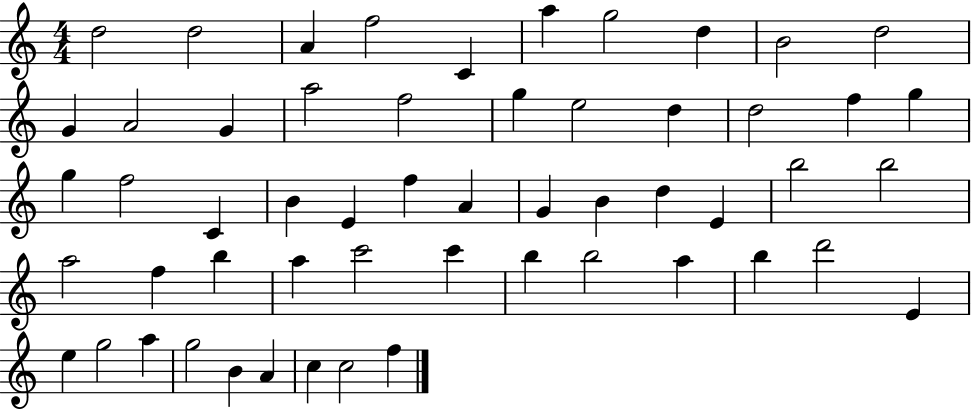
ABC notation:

X:1
T:
M:4/4
L:1/8
K:C
d4 d4 | A2 f4 C2 | a2 g4 d2 | B4 d4 |
G2 A4 G2 | a4 f4 | g2 e4 d2 | d4 f2 g2 |
g2 f4 C2 | B2 E2 f2 A2 | G2 B2 d2 E2 | b4 b4 |
a4 f2 b2 | a2 c'4 c'2 | b2 b4 a2 | b2 d'4 E2 |
e2 g4 a2 | g4 B2 A2 | c2 c4 f2 |]